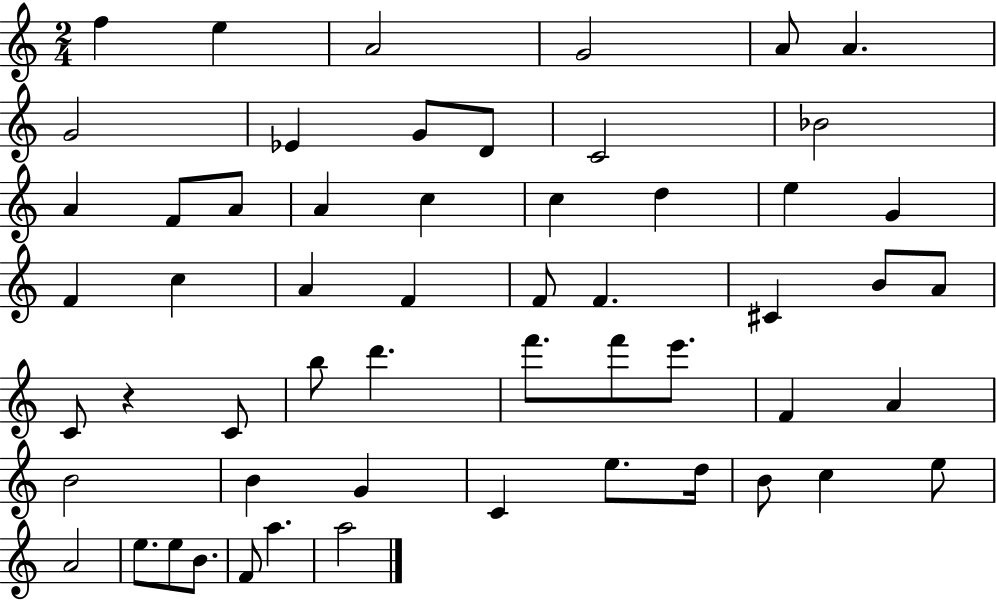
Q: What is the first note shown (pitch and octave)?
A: F5